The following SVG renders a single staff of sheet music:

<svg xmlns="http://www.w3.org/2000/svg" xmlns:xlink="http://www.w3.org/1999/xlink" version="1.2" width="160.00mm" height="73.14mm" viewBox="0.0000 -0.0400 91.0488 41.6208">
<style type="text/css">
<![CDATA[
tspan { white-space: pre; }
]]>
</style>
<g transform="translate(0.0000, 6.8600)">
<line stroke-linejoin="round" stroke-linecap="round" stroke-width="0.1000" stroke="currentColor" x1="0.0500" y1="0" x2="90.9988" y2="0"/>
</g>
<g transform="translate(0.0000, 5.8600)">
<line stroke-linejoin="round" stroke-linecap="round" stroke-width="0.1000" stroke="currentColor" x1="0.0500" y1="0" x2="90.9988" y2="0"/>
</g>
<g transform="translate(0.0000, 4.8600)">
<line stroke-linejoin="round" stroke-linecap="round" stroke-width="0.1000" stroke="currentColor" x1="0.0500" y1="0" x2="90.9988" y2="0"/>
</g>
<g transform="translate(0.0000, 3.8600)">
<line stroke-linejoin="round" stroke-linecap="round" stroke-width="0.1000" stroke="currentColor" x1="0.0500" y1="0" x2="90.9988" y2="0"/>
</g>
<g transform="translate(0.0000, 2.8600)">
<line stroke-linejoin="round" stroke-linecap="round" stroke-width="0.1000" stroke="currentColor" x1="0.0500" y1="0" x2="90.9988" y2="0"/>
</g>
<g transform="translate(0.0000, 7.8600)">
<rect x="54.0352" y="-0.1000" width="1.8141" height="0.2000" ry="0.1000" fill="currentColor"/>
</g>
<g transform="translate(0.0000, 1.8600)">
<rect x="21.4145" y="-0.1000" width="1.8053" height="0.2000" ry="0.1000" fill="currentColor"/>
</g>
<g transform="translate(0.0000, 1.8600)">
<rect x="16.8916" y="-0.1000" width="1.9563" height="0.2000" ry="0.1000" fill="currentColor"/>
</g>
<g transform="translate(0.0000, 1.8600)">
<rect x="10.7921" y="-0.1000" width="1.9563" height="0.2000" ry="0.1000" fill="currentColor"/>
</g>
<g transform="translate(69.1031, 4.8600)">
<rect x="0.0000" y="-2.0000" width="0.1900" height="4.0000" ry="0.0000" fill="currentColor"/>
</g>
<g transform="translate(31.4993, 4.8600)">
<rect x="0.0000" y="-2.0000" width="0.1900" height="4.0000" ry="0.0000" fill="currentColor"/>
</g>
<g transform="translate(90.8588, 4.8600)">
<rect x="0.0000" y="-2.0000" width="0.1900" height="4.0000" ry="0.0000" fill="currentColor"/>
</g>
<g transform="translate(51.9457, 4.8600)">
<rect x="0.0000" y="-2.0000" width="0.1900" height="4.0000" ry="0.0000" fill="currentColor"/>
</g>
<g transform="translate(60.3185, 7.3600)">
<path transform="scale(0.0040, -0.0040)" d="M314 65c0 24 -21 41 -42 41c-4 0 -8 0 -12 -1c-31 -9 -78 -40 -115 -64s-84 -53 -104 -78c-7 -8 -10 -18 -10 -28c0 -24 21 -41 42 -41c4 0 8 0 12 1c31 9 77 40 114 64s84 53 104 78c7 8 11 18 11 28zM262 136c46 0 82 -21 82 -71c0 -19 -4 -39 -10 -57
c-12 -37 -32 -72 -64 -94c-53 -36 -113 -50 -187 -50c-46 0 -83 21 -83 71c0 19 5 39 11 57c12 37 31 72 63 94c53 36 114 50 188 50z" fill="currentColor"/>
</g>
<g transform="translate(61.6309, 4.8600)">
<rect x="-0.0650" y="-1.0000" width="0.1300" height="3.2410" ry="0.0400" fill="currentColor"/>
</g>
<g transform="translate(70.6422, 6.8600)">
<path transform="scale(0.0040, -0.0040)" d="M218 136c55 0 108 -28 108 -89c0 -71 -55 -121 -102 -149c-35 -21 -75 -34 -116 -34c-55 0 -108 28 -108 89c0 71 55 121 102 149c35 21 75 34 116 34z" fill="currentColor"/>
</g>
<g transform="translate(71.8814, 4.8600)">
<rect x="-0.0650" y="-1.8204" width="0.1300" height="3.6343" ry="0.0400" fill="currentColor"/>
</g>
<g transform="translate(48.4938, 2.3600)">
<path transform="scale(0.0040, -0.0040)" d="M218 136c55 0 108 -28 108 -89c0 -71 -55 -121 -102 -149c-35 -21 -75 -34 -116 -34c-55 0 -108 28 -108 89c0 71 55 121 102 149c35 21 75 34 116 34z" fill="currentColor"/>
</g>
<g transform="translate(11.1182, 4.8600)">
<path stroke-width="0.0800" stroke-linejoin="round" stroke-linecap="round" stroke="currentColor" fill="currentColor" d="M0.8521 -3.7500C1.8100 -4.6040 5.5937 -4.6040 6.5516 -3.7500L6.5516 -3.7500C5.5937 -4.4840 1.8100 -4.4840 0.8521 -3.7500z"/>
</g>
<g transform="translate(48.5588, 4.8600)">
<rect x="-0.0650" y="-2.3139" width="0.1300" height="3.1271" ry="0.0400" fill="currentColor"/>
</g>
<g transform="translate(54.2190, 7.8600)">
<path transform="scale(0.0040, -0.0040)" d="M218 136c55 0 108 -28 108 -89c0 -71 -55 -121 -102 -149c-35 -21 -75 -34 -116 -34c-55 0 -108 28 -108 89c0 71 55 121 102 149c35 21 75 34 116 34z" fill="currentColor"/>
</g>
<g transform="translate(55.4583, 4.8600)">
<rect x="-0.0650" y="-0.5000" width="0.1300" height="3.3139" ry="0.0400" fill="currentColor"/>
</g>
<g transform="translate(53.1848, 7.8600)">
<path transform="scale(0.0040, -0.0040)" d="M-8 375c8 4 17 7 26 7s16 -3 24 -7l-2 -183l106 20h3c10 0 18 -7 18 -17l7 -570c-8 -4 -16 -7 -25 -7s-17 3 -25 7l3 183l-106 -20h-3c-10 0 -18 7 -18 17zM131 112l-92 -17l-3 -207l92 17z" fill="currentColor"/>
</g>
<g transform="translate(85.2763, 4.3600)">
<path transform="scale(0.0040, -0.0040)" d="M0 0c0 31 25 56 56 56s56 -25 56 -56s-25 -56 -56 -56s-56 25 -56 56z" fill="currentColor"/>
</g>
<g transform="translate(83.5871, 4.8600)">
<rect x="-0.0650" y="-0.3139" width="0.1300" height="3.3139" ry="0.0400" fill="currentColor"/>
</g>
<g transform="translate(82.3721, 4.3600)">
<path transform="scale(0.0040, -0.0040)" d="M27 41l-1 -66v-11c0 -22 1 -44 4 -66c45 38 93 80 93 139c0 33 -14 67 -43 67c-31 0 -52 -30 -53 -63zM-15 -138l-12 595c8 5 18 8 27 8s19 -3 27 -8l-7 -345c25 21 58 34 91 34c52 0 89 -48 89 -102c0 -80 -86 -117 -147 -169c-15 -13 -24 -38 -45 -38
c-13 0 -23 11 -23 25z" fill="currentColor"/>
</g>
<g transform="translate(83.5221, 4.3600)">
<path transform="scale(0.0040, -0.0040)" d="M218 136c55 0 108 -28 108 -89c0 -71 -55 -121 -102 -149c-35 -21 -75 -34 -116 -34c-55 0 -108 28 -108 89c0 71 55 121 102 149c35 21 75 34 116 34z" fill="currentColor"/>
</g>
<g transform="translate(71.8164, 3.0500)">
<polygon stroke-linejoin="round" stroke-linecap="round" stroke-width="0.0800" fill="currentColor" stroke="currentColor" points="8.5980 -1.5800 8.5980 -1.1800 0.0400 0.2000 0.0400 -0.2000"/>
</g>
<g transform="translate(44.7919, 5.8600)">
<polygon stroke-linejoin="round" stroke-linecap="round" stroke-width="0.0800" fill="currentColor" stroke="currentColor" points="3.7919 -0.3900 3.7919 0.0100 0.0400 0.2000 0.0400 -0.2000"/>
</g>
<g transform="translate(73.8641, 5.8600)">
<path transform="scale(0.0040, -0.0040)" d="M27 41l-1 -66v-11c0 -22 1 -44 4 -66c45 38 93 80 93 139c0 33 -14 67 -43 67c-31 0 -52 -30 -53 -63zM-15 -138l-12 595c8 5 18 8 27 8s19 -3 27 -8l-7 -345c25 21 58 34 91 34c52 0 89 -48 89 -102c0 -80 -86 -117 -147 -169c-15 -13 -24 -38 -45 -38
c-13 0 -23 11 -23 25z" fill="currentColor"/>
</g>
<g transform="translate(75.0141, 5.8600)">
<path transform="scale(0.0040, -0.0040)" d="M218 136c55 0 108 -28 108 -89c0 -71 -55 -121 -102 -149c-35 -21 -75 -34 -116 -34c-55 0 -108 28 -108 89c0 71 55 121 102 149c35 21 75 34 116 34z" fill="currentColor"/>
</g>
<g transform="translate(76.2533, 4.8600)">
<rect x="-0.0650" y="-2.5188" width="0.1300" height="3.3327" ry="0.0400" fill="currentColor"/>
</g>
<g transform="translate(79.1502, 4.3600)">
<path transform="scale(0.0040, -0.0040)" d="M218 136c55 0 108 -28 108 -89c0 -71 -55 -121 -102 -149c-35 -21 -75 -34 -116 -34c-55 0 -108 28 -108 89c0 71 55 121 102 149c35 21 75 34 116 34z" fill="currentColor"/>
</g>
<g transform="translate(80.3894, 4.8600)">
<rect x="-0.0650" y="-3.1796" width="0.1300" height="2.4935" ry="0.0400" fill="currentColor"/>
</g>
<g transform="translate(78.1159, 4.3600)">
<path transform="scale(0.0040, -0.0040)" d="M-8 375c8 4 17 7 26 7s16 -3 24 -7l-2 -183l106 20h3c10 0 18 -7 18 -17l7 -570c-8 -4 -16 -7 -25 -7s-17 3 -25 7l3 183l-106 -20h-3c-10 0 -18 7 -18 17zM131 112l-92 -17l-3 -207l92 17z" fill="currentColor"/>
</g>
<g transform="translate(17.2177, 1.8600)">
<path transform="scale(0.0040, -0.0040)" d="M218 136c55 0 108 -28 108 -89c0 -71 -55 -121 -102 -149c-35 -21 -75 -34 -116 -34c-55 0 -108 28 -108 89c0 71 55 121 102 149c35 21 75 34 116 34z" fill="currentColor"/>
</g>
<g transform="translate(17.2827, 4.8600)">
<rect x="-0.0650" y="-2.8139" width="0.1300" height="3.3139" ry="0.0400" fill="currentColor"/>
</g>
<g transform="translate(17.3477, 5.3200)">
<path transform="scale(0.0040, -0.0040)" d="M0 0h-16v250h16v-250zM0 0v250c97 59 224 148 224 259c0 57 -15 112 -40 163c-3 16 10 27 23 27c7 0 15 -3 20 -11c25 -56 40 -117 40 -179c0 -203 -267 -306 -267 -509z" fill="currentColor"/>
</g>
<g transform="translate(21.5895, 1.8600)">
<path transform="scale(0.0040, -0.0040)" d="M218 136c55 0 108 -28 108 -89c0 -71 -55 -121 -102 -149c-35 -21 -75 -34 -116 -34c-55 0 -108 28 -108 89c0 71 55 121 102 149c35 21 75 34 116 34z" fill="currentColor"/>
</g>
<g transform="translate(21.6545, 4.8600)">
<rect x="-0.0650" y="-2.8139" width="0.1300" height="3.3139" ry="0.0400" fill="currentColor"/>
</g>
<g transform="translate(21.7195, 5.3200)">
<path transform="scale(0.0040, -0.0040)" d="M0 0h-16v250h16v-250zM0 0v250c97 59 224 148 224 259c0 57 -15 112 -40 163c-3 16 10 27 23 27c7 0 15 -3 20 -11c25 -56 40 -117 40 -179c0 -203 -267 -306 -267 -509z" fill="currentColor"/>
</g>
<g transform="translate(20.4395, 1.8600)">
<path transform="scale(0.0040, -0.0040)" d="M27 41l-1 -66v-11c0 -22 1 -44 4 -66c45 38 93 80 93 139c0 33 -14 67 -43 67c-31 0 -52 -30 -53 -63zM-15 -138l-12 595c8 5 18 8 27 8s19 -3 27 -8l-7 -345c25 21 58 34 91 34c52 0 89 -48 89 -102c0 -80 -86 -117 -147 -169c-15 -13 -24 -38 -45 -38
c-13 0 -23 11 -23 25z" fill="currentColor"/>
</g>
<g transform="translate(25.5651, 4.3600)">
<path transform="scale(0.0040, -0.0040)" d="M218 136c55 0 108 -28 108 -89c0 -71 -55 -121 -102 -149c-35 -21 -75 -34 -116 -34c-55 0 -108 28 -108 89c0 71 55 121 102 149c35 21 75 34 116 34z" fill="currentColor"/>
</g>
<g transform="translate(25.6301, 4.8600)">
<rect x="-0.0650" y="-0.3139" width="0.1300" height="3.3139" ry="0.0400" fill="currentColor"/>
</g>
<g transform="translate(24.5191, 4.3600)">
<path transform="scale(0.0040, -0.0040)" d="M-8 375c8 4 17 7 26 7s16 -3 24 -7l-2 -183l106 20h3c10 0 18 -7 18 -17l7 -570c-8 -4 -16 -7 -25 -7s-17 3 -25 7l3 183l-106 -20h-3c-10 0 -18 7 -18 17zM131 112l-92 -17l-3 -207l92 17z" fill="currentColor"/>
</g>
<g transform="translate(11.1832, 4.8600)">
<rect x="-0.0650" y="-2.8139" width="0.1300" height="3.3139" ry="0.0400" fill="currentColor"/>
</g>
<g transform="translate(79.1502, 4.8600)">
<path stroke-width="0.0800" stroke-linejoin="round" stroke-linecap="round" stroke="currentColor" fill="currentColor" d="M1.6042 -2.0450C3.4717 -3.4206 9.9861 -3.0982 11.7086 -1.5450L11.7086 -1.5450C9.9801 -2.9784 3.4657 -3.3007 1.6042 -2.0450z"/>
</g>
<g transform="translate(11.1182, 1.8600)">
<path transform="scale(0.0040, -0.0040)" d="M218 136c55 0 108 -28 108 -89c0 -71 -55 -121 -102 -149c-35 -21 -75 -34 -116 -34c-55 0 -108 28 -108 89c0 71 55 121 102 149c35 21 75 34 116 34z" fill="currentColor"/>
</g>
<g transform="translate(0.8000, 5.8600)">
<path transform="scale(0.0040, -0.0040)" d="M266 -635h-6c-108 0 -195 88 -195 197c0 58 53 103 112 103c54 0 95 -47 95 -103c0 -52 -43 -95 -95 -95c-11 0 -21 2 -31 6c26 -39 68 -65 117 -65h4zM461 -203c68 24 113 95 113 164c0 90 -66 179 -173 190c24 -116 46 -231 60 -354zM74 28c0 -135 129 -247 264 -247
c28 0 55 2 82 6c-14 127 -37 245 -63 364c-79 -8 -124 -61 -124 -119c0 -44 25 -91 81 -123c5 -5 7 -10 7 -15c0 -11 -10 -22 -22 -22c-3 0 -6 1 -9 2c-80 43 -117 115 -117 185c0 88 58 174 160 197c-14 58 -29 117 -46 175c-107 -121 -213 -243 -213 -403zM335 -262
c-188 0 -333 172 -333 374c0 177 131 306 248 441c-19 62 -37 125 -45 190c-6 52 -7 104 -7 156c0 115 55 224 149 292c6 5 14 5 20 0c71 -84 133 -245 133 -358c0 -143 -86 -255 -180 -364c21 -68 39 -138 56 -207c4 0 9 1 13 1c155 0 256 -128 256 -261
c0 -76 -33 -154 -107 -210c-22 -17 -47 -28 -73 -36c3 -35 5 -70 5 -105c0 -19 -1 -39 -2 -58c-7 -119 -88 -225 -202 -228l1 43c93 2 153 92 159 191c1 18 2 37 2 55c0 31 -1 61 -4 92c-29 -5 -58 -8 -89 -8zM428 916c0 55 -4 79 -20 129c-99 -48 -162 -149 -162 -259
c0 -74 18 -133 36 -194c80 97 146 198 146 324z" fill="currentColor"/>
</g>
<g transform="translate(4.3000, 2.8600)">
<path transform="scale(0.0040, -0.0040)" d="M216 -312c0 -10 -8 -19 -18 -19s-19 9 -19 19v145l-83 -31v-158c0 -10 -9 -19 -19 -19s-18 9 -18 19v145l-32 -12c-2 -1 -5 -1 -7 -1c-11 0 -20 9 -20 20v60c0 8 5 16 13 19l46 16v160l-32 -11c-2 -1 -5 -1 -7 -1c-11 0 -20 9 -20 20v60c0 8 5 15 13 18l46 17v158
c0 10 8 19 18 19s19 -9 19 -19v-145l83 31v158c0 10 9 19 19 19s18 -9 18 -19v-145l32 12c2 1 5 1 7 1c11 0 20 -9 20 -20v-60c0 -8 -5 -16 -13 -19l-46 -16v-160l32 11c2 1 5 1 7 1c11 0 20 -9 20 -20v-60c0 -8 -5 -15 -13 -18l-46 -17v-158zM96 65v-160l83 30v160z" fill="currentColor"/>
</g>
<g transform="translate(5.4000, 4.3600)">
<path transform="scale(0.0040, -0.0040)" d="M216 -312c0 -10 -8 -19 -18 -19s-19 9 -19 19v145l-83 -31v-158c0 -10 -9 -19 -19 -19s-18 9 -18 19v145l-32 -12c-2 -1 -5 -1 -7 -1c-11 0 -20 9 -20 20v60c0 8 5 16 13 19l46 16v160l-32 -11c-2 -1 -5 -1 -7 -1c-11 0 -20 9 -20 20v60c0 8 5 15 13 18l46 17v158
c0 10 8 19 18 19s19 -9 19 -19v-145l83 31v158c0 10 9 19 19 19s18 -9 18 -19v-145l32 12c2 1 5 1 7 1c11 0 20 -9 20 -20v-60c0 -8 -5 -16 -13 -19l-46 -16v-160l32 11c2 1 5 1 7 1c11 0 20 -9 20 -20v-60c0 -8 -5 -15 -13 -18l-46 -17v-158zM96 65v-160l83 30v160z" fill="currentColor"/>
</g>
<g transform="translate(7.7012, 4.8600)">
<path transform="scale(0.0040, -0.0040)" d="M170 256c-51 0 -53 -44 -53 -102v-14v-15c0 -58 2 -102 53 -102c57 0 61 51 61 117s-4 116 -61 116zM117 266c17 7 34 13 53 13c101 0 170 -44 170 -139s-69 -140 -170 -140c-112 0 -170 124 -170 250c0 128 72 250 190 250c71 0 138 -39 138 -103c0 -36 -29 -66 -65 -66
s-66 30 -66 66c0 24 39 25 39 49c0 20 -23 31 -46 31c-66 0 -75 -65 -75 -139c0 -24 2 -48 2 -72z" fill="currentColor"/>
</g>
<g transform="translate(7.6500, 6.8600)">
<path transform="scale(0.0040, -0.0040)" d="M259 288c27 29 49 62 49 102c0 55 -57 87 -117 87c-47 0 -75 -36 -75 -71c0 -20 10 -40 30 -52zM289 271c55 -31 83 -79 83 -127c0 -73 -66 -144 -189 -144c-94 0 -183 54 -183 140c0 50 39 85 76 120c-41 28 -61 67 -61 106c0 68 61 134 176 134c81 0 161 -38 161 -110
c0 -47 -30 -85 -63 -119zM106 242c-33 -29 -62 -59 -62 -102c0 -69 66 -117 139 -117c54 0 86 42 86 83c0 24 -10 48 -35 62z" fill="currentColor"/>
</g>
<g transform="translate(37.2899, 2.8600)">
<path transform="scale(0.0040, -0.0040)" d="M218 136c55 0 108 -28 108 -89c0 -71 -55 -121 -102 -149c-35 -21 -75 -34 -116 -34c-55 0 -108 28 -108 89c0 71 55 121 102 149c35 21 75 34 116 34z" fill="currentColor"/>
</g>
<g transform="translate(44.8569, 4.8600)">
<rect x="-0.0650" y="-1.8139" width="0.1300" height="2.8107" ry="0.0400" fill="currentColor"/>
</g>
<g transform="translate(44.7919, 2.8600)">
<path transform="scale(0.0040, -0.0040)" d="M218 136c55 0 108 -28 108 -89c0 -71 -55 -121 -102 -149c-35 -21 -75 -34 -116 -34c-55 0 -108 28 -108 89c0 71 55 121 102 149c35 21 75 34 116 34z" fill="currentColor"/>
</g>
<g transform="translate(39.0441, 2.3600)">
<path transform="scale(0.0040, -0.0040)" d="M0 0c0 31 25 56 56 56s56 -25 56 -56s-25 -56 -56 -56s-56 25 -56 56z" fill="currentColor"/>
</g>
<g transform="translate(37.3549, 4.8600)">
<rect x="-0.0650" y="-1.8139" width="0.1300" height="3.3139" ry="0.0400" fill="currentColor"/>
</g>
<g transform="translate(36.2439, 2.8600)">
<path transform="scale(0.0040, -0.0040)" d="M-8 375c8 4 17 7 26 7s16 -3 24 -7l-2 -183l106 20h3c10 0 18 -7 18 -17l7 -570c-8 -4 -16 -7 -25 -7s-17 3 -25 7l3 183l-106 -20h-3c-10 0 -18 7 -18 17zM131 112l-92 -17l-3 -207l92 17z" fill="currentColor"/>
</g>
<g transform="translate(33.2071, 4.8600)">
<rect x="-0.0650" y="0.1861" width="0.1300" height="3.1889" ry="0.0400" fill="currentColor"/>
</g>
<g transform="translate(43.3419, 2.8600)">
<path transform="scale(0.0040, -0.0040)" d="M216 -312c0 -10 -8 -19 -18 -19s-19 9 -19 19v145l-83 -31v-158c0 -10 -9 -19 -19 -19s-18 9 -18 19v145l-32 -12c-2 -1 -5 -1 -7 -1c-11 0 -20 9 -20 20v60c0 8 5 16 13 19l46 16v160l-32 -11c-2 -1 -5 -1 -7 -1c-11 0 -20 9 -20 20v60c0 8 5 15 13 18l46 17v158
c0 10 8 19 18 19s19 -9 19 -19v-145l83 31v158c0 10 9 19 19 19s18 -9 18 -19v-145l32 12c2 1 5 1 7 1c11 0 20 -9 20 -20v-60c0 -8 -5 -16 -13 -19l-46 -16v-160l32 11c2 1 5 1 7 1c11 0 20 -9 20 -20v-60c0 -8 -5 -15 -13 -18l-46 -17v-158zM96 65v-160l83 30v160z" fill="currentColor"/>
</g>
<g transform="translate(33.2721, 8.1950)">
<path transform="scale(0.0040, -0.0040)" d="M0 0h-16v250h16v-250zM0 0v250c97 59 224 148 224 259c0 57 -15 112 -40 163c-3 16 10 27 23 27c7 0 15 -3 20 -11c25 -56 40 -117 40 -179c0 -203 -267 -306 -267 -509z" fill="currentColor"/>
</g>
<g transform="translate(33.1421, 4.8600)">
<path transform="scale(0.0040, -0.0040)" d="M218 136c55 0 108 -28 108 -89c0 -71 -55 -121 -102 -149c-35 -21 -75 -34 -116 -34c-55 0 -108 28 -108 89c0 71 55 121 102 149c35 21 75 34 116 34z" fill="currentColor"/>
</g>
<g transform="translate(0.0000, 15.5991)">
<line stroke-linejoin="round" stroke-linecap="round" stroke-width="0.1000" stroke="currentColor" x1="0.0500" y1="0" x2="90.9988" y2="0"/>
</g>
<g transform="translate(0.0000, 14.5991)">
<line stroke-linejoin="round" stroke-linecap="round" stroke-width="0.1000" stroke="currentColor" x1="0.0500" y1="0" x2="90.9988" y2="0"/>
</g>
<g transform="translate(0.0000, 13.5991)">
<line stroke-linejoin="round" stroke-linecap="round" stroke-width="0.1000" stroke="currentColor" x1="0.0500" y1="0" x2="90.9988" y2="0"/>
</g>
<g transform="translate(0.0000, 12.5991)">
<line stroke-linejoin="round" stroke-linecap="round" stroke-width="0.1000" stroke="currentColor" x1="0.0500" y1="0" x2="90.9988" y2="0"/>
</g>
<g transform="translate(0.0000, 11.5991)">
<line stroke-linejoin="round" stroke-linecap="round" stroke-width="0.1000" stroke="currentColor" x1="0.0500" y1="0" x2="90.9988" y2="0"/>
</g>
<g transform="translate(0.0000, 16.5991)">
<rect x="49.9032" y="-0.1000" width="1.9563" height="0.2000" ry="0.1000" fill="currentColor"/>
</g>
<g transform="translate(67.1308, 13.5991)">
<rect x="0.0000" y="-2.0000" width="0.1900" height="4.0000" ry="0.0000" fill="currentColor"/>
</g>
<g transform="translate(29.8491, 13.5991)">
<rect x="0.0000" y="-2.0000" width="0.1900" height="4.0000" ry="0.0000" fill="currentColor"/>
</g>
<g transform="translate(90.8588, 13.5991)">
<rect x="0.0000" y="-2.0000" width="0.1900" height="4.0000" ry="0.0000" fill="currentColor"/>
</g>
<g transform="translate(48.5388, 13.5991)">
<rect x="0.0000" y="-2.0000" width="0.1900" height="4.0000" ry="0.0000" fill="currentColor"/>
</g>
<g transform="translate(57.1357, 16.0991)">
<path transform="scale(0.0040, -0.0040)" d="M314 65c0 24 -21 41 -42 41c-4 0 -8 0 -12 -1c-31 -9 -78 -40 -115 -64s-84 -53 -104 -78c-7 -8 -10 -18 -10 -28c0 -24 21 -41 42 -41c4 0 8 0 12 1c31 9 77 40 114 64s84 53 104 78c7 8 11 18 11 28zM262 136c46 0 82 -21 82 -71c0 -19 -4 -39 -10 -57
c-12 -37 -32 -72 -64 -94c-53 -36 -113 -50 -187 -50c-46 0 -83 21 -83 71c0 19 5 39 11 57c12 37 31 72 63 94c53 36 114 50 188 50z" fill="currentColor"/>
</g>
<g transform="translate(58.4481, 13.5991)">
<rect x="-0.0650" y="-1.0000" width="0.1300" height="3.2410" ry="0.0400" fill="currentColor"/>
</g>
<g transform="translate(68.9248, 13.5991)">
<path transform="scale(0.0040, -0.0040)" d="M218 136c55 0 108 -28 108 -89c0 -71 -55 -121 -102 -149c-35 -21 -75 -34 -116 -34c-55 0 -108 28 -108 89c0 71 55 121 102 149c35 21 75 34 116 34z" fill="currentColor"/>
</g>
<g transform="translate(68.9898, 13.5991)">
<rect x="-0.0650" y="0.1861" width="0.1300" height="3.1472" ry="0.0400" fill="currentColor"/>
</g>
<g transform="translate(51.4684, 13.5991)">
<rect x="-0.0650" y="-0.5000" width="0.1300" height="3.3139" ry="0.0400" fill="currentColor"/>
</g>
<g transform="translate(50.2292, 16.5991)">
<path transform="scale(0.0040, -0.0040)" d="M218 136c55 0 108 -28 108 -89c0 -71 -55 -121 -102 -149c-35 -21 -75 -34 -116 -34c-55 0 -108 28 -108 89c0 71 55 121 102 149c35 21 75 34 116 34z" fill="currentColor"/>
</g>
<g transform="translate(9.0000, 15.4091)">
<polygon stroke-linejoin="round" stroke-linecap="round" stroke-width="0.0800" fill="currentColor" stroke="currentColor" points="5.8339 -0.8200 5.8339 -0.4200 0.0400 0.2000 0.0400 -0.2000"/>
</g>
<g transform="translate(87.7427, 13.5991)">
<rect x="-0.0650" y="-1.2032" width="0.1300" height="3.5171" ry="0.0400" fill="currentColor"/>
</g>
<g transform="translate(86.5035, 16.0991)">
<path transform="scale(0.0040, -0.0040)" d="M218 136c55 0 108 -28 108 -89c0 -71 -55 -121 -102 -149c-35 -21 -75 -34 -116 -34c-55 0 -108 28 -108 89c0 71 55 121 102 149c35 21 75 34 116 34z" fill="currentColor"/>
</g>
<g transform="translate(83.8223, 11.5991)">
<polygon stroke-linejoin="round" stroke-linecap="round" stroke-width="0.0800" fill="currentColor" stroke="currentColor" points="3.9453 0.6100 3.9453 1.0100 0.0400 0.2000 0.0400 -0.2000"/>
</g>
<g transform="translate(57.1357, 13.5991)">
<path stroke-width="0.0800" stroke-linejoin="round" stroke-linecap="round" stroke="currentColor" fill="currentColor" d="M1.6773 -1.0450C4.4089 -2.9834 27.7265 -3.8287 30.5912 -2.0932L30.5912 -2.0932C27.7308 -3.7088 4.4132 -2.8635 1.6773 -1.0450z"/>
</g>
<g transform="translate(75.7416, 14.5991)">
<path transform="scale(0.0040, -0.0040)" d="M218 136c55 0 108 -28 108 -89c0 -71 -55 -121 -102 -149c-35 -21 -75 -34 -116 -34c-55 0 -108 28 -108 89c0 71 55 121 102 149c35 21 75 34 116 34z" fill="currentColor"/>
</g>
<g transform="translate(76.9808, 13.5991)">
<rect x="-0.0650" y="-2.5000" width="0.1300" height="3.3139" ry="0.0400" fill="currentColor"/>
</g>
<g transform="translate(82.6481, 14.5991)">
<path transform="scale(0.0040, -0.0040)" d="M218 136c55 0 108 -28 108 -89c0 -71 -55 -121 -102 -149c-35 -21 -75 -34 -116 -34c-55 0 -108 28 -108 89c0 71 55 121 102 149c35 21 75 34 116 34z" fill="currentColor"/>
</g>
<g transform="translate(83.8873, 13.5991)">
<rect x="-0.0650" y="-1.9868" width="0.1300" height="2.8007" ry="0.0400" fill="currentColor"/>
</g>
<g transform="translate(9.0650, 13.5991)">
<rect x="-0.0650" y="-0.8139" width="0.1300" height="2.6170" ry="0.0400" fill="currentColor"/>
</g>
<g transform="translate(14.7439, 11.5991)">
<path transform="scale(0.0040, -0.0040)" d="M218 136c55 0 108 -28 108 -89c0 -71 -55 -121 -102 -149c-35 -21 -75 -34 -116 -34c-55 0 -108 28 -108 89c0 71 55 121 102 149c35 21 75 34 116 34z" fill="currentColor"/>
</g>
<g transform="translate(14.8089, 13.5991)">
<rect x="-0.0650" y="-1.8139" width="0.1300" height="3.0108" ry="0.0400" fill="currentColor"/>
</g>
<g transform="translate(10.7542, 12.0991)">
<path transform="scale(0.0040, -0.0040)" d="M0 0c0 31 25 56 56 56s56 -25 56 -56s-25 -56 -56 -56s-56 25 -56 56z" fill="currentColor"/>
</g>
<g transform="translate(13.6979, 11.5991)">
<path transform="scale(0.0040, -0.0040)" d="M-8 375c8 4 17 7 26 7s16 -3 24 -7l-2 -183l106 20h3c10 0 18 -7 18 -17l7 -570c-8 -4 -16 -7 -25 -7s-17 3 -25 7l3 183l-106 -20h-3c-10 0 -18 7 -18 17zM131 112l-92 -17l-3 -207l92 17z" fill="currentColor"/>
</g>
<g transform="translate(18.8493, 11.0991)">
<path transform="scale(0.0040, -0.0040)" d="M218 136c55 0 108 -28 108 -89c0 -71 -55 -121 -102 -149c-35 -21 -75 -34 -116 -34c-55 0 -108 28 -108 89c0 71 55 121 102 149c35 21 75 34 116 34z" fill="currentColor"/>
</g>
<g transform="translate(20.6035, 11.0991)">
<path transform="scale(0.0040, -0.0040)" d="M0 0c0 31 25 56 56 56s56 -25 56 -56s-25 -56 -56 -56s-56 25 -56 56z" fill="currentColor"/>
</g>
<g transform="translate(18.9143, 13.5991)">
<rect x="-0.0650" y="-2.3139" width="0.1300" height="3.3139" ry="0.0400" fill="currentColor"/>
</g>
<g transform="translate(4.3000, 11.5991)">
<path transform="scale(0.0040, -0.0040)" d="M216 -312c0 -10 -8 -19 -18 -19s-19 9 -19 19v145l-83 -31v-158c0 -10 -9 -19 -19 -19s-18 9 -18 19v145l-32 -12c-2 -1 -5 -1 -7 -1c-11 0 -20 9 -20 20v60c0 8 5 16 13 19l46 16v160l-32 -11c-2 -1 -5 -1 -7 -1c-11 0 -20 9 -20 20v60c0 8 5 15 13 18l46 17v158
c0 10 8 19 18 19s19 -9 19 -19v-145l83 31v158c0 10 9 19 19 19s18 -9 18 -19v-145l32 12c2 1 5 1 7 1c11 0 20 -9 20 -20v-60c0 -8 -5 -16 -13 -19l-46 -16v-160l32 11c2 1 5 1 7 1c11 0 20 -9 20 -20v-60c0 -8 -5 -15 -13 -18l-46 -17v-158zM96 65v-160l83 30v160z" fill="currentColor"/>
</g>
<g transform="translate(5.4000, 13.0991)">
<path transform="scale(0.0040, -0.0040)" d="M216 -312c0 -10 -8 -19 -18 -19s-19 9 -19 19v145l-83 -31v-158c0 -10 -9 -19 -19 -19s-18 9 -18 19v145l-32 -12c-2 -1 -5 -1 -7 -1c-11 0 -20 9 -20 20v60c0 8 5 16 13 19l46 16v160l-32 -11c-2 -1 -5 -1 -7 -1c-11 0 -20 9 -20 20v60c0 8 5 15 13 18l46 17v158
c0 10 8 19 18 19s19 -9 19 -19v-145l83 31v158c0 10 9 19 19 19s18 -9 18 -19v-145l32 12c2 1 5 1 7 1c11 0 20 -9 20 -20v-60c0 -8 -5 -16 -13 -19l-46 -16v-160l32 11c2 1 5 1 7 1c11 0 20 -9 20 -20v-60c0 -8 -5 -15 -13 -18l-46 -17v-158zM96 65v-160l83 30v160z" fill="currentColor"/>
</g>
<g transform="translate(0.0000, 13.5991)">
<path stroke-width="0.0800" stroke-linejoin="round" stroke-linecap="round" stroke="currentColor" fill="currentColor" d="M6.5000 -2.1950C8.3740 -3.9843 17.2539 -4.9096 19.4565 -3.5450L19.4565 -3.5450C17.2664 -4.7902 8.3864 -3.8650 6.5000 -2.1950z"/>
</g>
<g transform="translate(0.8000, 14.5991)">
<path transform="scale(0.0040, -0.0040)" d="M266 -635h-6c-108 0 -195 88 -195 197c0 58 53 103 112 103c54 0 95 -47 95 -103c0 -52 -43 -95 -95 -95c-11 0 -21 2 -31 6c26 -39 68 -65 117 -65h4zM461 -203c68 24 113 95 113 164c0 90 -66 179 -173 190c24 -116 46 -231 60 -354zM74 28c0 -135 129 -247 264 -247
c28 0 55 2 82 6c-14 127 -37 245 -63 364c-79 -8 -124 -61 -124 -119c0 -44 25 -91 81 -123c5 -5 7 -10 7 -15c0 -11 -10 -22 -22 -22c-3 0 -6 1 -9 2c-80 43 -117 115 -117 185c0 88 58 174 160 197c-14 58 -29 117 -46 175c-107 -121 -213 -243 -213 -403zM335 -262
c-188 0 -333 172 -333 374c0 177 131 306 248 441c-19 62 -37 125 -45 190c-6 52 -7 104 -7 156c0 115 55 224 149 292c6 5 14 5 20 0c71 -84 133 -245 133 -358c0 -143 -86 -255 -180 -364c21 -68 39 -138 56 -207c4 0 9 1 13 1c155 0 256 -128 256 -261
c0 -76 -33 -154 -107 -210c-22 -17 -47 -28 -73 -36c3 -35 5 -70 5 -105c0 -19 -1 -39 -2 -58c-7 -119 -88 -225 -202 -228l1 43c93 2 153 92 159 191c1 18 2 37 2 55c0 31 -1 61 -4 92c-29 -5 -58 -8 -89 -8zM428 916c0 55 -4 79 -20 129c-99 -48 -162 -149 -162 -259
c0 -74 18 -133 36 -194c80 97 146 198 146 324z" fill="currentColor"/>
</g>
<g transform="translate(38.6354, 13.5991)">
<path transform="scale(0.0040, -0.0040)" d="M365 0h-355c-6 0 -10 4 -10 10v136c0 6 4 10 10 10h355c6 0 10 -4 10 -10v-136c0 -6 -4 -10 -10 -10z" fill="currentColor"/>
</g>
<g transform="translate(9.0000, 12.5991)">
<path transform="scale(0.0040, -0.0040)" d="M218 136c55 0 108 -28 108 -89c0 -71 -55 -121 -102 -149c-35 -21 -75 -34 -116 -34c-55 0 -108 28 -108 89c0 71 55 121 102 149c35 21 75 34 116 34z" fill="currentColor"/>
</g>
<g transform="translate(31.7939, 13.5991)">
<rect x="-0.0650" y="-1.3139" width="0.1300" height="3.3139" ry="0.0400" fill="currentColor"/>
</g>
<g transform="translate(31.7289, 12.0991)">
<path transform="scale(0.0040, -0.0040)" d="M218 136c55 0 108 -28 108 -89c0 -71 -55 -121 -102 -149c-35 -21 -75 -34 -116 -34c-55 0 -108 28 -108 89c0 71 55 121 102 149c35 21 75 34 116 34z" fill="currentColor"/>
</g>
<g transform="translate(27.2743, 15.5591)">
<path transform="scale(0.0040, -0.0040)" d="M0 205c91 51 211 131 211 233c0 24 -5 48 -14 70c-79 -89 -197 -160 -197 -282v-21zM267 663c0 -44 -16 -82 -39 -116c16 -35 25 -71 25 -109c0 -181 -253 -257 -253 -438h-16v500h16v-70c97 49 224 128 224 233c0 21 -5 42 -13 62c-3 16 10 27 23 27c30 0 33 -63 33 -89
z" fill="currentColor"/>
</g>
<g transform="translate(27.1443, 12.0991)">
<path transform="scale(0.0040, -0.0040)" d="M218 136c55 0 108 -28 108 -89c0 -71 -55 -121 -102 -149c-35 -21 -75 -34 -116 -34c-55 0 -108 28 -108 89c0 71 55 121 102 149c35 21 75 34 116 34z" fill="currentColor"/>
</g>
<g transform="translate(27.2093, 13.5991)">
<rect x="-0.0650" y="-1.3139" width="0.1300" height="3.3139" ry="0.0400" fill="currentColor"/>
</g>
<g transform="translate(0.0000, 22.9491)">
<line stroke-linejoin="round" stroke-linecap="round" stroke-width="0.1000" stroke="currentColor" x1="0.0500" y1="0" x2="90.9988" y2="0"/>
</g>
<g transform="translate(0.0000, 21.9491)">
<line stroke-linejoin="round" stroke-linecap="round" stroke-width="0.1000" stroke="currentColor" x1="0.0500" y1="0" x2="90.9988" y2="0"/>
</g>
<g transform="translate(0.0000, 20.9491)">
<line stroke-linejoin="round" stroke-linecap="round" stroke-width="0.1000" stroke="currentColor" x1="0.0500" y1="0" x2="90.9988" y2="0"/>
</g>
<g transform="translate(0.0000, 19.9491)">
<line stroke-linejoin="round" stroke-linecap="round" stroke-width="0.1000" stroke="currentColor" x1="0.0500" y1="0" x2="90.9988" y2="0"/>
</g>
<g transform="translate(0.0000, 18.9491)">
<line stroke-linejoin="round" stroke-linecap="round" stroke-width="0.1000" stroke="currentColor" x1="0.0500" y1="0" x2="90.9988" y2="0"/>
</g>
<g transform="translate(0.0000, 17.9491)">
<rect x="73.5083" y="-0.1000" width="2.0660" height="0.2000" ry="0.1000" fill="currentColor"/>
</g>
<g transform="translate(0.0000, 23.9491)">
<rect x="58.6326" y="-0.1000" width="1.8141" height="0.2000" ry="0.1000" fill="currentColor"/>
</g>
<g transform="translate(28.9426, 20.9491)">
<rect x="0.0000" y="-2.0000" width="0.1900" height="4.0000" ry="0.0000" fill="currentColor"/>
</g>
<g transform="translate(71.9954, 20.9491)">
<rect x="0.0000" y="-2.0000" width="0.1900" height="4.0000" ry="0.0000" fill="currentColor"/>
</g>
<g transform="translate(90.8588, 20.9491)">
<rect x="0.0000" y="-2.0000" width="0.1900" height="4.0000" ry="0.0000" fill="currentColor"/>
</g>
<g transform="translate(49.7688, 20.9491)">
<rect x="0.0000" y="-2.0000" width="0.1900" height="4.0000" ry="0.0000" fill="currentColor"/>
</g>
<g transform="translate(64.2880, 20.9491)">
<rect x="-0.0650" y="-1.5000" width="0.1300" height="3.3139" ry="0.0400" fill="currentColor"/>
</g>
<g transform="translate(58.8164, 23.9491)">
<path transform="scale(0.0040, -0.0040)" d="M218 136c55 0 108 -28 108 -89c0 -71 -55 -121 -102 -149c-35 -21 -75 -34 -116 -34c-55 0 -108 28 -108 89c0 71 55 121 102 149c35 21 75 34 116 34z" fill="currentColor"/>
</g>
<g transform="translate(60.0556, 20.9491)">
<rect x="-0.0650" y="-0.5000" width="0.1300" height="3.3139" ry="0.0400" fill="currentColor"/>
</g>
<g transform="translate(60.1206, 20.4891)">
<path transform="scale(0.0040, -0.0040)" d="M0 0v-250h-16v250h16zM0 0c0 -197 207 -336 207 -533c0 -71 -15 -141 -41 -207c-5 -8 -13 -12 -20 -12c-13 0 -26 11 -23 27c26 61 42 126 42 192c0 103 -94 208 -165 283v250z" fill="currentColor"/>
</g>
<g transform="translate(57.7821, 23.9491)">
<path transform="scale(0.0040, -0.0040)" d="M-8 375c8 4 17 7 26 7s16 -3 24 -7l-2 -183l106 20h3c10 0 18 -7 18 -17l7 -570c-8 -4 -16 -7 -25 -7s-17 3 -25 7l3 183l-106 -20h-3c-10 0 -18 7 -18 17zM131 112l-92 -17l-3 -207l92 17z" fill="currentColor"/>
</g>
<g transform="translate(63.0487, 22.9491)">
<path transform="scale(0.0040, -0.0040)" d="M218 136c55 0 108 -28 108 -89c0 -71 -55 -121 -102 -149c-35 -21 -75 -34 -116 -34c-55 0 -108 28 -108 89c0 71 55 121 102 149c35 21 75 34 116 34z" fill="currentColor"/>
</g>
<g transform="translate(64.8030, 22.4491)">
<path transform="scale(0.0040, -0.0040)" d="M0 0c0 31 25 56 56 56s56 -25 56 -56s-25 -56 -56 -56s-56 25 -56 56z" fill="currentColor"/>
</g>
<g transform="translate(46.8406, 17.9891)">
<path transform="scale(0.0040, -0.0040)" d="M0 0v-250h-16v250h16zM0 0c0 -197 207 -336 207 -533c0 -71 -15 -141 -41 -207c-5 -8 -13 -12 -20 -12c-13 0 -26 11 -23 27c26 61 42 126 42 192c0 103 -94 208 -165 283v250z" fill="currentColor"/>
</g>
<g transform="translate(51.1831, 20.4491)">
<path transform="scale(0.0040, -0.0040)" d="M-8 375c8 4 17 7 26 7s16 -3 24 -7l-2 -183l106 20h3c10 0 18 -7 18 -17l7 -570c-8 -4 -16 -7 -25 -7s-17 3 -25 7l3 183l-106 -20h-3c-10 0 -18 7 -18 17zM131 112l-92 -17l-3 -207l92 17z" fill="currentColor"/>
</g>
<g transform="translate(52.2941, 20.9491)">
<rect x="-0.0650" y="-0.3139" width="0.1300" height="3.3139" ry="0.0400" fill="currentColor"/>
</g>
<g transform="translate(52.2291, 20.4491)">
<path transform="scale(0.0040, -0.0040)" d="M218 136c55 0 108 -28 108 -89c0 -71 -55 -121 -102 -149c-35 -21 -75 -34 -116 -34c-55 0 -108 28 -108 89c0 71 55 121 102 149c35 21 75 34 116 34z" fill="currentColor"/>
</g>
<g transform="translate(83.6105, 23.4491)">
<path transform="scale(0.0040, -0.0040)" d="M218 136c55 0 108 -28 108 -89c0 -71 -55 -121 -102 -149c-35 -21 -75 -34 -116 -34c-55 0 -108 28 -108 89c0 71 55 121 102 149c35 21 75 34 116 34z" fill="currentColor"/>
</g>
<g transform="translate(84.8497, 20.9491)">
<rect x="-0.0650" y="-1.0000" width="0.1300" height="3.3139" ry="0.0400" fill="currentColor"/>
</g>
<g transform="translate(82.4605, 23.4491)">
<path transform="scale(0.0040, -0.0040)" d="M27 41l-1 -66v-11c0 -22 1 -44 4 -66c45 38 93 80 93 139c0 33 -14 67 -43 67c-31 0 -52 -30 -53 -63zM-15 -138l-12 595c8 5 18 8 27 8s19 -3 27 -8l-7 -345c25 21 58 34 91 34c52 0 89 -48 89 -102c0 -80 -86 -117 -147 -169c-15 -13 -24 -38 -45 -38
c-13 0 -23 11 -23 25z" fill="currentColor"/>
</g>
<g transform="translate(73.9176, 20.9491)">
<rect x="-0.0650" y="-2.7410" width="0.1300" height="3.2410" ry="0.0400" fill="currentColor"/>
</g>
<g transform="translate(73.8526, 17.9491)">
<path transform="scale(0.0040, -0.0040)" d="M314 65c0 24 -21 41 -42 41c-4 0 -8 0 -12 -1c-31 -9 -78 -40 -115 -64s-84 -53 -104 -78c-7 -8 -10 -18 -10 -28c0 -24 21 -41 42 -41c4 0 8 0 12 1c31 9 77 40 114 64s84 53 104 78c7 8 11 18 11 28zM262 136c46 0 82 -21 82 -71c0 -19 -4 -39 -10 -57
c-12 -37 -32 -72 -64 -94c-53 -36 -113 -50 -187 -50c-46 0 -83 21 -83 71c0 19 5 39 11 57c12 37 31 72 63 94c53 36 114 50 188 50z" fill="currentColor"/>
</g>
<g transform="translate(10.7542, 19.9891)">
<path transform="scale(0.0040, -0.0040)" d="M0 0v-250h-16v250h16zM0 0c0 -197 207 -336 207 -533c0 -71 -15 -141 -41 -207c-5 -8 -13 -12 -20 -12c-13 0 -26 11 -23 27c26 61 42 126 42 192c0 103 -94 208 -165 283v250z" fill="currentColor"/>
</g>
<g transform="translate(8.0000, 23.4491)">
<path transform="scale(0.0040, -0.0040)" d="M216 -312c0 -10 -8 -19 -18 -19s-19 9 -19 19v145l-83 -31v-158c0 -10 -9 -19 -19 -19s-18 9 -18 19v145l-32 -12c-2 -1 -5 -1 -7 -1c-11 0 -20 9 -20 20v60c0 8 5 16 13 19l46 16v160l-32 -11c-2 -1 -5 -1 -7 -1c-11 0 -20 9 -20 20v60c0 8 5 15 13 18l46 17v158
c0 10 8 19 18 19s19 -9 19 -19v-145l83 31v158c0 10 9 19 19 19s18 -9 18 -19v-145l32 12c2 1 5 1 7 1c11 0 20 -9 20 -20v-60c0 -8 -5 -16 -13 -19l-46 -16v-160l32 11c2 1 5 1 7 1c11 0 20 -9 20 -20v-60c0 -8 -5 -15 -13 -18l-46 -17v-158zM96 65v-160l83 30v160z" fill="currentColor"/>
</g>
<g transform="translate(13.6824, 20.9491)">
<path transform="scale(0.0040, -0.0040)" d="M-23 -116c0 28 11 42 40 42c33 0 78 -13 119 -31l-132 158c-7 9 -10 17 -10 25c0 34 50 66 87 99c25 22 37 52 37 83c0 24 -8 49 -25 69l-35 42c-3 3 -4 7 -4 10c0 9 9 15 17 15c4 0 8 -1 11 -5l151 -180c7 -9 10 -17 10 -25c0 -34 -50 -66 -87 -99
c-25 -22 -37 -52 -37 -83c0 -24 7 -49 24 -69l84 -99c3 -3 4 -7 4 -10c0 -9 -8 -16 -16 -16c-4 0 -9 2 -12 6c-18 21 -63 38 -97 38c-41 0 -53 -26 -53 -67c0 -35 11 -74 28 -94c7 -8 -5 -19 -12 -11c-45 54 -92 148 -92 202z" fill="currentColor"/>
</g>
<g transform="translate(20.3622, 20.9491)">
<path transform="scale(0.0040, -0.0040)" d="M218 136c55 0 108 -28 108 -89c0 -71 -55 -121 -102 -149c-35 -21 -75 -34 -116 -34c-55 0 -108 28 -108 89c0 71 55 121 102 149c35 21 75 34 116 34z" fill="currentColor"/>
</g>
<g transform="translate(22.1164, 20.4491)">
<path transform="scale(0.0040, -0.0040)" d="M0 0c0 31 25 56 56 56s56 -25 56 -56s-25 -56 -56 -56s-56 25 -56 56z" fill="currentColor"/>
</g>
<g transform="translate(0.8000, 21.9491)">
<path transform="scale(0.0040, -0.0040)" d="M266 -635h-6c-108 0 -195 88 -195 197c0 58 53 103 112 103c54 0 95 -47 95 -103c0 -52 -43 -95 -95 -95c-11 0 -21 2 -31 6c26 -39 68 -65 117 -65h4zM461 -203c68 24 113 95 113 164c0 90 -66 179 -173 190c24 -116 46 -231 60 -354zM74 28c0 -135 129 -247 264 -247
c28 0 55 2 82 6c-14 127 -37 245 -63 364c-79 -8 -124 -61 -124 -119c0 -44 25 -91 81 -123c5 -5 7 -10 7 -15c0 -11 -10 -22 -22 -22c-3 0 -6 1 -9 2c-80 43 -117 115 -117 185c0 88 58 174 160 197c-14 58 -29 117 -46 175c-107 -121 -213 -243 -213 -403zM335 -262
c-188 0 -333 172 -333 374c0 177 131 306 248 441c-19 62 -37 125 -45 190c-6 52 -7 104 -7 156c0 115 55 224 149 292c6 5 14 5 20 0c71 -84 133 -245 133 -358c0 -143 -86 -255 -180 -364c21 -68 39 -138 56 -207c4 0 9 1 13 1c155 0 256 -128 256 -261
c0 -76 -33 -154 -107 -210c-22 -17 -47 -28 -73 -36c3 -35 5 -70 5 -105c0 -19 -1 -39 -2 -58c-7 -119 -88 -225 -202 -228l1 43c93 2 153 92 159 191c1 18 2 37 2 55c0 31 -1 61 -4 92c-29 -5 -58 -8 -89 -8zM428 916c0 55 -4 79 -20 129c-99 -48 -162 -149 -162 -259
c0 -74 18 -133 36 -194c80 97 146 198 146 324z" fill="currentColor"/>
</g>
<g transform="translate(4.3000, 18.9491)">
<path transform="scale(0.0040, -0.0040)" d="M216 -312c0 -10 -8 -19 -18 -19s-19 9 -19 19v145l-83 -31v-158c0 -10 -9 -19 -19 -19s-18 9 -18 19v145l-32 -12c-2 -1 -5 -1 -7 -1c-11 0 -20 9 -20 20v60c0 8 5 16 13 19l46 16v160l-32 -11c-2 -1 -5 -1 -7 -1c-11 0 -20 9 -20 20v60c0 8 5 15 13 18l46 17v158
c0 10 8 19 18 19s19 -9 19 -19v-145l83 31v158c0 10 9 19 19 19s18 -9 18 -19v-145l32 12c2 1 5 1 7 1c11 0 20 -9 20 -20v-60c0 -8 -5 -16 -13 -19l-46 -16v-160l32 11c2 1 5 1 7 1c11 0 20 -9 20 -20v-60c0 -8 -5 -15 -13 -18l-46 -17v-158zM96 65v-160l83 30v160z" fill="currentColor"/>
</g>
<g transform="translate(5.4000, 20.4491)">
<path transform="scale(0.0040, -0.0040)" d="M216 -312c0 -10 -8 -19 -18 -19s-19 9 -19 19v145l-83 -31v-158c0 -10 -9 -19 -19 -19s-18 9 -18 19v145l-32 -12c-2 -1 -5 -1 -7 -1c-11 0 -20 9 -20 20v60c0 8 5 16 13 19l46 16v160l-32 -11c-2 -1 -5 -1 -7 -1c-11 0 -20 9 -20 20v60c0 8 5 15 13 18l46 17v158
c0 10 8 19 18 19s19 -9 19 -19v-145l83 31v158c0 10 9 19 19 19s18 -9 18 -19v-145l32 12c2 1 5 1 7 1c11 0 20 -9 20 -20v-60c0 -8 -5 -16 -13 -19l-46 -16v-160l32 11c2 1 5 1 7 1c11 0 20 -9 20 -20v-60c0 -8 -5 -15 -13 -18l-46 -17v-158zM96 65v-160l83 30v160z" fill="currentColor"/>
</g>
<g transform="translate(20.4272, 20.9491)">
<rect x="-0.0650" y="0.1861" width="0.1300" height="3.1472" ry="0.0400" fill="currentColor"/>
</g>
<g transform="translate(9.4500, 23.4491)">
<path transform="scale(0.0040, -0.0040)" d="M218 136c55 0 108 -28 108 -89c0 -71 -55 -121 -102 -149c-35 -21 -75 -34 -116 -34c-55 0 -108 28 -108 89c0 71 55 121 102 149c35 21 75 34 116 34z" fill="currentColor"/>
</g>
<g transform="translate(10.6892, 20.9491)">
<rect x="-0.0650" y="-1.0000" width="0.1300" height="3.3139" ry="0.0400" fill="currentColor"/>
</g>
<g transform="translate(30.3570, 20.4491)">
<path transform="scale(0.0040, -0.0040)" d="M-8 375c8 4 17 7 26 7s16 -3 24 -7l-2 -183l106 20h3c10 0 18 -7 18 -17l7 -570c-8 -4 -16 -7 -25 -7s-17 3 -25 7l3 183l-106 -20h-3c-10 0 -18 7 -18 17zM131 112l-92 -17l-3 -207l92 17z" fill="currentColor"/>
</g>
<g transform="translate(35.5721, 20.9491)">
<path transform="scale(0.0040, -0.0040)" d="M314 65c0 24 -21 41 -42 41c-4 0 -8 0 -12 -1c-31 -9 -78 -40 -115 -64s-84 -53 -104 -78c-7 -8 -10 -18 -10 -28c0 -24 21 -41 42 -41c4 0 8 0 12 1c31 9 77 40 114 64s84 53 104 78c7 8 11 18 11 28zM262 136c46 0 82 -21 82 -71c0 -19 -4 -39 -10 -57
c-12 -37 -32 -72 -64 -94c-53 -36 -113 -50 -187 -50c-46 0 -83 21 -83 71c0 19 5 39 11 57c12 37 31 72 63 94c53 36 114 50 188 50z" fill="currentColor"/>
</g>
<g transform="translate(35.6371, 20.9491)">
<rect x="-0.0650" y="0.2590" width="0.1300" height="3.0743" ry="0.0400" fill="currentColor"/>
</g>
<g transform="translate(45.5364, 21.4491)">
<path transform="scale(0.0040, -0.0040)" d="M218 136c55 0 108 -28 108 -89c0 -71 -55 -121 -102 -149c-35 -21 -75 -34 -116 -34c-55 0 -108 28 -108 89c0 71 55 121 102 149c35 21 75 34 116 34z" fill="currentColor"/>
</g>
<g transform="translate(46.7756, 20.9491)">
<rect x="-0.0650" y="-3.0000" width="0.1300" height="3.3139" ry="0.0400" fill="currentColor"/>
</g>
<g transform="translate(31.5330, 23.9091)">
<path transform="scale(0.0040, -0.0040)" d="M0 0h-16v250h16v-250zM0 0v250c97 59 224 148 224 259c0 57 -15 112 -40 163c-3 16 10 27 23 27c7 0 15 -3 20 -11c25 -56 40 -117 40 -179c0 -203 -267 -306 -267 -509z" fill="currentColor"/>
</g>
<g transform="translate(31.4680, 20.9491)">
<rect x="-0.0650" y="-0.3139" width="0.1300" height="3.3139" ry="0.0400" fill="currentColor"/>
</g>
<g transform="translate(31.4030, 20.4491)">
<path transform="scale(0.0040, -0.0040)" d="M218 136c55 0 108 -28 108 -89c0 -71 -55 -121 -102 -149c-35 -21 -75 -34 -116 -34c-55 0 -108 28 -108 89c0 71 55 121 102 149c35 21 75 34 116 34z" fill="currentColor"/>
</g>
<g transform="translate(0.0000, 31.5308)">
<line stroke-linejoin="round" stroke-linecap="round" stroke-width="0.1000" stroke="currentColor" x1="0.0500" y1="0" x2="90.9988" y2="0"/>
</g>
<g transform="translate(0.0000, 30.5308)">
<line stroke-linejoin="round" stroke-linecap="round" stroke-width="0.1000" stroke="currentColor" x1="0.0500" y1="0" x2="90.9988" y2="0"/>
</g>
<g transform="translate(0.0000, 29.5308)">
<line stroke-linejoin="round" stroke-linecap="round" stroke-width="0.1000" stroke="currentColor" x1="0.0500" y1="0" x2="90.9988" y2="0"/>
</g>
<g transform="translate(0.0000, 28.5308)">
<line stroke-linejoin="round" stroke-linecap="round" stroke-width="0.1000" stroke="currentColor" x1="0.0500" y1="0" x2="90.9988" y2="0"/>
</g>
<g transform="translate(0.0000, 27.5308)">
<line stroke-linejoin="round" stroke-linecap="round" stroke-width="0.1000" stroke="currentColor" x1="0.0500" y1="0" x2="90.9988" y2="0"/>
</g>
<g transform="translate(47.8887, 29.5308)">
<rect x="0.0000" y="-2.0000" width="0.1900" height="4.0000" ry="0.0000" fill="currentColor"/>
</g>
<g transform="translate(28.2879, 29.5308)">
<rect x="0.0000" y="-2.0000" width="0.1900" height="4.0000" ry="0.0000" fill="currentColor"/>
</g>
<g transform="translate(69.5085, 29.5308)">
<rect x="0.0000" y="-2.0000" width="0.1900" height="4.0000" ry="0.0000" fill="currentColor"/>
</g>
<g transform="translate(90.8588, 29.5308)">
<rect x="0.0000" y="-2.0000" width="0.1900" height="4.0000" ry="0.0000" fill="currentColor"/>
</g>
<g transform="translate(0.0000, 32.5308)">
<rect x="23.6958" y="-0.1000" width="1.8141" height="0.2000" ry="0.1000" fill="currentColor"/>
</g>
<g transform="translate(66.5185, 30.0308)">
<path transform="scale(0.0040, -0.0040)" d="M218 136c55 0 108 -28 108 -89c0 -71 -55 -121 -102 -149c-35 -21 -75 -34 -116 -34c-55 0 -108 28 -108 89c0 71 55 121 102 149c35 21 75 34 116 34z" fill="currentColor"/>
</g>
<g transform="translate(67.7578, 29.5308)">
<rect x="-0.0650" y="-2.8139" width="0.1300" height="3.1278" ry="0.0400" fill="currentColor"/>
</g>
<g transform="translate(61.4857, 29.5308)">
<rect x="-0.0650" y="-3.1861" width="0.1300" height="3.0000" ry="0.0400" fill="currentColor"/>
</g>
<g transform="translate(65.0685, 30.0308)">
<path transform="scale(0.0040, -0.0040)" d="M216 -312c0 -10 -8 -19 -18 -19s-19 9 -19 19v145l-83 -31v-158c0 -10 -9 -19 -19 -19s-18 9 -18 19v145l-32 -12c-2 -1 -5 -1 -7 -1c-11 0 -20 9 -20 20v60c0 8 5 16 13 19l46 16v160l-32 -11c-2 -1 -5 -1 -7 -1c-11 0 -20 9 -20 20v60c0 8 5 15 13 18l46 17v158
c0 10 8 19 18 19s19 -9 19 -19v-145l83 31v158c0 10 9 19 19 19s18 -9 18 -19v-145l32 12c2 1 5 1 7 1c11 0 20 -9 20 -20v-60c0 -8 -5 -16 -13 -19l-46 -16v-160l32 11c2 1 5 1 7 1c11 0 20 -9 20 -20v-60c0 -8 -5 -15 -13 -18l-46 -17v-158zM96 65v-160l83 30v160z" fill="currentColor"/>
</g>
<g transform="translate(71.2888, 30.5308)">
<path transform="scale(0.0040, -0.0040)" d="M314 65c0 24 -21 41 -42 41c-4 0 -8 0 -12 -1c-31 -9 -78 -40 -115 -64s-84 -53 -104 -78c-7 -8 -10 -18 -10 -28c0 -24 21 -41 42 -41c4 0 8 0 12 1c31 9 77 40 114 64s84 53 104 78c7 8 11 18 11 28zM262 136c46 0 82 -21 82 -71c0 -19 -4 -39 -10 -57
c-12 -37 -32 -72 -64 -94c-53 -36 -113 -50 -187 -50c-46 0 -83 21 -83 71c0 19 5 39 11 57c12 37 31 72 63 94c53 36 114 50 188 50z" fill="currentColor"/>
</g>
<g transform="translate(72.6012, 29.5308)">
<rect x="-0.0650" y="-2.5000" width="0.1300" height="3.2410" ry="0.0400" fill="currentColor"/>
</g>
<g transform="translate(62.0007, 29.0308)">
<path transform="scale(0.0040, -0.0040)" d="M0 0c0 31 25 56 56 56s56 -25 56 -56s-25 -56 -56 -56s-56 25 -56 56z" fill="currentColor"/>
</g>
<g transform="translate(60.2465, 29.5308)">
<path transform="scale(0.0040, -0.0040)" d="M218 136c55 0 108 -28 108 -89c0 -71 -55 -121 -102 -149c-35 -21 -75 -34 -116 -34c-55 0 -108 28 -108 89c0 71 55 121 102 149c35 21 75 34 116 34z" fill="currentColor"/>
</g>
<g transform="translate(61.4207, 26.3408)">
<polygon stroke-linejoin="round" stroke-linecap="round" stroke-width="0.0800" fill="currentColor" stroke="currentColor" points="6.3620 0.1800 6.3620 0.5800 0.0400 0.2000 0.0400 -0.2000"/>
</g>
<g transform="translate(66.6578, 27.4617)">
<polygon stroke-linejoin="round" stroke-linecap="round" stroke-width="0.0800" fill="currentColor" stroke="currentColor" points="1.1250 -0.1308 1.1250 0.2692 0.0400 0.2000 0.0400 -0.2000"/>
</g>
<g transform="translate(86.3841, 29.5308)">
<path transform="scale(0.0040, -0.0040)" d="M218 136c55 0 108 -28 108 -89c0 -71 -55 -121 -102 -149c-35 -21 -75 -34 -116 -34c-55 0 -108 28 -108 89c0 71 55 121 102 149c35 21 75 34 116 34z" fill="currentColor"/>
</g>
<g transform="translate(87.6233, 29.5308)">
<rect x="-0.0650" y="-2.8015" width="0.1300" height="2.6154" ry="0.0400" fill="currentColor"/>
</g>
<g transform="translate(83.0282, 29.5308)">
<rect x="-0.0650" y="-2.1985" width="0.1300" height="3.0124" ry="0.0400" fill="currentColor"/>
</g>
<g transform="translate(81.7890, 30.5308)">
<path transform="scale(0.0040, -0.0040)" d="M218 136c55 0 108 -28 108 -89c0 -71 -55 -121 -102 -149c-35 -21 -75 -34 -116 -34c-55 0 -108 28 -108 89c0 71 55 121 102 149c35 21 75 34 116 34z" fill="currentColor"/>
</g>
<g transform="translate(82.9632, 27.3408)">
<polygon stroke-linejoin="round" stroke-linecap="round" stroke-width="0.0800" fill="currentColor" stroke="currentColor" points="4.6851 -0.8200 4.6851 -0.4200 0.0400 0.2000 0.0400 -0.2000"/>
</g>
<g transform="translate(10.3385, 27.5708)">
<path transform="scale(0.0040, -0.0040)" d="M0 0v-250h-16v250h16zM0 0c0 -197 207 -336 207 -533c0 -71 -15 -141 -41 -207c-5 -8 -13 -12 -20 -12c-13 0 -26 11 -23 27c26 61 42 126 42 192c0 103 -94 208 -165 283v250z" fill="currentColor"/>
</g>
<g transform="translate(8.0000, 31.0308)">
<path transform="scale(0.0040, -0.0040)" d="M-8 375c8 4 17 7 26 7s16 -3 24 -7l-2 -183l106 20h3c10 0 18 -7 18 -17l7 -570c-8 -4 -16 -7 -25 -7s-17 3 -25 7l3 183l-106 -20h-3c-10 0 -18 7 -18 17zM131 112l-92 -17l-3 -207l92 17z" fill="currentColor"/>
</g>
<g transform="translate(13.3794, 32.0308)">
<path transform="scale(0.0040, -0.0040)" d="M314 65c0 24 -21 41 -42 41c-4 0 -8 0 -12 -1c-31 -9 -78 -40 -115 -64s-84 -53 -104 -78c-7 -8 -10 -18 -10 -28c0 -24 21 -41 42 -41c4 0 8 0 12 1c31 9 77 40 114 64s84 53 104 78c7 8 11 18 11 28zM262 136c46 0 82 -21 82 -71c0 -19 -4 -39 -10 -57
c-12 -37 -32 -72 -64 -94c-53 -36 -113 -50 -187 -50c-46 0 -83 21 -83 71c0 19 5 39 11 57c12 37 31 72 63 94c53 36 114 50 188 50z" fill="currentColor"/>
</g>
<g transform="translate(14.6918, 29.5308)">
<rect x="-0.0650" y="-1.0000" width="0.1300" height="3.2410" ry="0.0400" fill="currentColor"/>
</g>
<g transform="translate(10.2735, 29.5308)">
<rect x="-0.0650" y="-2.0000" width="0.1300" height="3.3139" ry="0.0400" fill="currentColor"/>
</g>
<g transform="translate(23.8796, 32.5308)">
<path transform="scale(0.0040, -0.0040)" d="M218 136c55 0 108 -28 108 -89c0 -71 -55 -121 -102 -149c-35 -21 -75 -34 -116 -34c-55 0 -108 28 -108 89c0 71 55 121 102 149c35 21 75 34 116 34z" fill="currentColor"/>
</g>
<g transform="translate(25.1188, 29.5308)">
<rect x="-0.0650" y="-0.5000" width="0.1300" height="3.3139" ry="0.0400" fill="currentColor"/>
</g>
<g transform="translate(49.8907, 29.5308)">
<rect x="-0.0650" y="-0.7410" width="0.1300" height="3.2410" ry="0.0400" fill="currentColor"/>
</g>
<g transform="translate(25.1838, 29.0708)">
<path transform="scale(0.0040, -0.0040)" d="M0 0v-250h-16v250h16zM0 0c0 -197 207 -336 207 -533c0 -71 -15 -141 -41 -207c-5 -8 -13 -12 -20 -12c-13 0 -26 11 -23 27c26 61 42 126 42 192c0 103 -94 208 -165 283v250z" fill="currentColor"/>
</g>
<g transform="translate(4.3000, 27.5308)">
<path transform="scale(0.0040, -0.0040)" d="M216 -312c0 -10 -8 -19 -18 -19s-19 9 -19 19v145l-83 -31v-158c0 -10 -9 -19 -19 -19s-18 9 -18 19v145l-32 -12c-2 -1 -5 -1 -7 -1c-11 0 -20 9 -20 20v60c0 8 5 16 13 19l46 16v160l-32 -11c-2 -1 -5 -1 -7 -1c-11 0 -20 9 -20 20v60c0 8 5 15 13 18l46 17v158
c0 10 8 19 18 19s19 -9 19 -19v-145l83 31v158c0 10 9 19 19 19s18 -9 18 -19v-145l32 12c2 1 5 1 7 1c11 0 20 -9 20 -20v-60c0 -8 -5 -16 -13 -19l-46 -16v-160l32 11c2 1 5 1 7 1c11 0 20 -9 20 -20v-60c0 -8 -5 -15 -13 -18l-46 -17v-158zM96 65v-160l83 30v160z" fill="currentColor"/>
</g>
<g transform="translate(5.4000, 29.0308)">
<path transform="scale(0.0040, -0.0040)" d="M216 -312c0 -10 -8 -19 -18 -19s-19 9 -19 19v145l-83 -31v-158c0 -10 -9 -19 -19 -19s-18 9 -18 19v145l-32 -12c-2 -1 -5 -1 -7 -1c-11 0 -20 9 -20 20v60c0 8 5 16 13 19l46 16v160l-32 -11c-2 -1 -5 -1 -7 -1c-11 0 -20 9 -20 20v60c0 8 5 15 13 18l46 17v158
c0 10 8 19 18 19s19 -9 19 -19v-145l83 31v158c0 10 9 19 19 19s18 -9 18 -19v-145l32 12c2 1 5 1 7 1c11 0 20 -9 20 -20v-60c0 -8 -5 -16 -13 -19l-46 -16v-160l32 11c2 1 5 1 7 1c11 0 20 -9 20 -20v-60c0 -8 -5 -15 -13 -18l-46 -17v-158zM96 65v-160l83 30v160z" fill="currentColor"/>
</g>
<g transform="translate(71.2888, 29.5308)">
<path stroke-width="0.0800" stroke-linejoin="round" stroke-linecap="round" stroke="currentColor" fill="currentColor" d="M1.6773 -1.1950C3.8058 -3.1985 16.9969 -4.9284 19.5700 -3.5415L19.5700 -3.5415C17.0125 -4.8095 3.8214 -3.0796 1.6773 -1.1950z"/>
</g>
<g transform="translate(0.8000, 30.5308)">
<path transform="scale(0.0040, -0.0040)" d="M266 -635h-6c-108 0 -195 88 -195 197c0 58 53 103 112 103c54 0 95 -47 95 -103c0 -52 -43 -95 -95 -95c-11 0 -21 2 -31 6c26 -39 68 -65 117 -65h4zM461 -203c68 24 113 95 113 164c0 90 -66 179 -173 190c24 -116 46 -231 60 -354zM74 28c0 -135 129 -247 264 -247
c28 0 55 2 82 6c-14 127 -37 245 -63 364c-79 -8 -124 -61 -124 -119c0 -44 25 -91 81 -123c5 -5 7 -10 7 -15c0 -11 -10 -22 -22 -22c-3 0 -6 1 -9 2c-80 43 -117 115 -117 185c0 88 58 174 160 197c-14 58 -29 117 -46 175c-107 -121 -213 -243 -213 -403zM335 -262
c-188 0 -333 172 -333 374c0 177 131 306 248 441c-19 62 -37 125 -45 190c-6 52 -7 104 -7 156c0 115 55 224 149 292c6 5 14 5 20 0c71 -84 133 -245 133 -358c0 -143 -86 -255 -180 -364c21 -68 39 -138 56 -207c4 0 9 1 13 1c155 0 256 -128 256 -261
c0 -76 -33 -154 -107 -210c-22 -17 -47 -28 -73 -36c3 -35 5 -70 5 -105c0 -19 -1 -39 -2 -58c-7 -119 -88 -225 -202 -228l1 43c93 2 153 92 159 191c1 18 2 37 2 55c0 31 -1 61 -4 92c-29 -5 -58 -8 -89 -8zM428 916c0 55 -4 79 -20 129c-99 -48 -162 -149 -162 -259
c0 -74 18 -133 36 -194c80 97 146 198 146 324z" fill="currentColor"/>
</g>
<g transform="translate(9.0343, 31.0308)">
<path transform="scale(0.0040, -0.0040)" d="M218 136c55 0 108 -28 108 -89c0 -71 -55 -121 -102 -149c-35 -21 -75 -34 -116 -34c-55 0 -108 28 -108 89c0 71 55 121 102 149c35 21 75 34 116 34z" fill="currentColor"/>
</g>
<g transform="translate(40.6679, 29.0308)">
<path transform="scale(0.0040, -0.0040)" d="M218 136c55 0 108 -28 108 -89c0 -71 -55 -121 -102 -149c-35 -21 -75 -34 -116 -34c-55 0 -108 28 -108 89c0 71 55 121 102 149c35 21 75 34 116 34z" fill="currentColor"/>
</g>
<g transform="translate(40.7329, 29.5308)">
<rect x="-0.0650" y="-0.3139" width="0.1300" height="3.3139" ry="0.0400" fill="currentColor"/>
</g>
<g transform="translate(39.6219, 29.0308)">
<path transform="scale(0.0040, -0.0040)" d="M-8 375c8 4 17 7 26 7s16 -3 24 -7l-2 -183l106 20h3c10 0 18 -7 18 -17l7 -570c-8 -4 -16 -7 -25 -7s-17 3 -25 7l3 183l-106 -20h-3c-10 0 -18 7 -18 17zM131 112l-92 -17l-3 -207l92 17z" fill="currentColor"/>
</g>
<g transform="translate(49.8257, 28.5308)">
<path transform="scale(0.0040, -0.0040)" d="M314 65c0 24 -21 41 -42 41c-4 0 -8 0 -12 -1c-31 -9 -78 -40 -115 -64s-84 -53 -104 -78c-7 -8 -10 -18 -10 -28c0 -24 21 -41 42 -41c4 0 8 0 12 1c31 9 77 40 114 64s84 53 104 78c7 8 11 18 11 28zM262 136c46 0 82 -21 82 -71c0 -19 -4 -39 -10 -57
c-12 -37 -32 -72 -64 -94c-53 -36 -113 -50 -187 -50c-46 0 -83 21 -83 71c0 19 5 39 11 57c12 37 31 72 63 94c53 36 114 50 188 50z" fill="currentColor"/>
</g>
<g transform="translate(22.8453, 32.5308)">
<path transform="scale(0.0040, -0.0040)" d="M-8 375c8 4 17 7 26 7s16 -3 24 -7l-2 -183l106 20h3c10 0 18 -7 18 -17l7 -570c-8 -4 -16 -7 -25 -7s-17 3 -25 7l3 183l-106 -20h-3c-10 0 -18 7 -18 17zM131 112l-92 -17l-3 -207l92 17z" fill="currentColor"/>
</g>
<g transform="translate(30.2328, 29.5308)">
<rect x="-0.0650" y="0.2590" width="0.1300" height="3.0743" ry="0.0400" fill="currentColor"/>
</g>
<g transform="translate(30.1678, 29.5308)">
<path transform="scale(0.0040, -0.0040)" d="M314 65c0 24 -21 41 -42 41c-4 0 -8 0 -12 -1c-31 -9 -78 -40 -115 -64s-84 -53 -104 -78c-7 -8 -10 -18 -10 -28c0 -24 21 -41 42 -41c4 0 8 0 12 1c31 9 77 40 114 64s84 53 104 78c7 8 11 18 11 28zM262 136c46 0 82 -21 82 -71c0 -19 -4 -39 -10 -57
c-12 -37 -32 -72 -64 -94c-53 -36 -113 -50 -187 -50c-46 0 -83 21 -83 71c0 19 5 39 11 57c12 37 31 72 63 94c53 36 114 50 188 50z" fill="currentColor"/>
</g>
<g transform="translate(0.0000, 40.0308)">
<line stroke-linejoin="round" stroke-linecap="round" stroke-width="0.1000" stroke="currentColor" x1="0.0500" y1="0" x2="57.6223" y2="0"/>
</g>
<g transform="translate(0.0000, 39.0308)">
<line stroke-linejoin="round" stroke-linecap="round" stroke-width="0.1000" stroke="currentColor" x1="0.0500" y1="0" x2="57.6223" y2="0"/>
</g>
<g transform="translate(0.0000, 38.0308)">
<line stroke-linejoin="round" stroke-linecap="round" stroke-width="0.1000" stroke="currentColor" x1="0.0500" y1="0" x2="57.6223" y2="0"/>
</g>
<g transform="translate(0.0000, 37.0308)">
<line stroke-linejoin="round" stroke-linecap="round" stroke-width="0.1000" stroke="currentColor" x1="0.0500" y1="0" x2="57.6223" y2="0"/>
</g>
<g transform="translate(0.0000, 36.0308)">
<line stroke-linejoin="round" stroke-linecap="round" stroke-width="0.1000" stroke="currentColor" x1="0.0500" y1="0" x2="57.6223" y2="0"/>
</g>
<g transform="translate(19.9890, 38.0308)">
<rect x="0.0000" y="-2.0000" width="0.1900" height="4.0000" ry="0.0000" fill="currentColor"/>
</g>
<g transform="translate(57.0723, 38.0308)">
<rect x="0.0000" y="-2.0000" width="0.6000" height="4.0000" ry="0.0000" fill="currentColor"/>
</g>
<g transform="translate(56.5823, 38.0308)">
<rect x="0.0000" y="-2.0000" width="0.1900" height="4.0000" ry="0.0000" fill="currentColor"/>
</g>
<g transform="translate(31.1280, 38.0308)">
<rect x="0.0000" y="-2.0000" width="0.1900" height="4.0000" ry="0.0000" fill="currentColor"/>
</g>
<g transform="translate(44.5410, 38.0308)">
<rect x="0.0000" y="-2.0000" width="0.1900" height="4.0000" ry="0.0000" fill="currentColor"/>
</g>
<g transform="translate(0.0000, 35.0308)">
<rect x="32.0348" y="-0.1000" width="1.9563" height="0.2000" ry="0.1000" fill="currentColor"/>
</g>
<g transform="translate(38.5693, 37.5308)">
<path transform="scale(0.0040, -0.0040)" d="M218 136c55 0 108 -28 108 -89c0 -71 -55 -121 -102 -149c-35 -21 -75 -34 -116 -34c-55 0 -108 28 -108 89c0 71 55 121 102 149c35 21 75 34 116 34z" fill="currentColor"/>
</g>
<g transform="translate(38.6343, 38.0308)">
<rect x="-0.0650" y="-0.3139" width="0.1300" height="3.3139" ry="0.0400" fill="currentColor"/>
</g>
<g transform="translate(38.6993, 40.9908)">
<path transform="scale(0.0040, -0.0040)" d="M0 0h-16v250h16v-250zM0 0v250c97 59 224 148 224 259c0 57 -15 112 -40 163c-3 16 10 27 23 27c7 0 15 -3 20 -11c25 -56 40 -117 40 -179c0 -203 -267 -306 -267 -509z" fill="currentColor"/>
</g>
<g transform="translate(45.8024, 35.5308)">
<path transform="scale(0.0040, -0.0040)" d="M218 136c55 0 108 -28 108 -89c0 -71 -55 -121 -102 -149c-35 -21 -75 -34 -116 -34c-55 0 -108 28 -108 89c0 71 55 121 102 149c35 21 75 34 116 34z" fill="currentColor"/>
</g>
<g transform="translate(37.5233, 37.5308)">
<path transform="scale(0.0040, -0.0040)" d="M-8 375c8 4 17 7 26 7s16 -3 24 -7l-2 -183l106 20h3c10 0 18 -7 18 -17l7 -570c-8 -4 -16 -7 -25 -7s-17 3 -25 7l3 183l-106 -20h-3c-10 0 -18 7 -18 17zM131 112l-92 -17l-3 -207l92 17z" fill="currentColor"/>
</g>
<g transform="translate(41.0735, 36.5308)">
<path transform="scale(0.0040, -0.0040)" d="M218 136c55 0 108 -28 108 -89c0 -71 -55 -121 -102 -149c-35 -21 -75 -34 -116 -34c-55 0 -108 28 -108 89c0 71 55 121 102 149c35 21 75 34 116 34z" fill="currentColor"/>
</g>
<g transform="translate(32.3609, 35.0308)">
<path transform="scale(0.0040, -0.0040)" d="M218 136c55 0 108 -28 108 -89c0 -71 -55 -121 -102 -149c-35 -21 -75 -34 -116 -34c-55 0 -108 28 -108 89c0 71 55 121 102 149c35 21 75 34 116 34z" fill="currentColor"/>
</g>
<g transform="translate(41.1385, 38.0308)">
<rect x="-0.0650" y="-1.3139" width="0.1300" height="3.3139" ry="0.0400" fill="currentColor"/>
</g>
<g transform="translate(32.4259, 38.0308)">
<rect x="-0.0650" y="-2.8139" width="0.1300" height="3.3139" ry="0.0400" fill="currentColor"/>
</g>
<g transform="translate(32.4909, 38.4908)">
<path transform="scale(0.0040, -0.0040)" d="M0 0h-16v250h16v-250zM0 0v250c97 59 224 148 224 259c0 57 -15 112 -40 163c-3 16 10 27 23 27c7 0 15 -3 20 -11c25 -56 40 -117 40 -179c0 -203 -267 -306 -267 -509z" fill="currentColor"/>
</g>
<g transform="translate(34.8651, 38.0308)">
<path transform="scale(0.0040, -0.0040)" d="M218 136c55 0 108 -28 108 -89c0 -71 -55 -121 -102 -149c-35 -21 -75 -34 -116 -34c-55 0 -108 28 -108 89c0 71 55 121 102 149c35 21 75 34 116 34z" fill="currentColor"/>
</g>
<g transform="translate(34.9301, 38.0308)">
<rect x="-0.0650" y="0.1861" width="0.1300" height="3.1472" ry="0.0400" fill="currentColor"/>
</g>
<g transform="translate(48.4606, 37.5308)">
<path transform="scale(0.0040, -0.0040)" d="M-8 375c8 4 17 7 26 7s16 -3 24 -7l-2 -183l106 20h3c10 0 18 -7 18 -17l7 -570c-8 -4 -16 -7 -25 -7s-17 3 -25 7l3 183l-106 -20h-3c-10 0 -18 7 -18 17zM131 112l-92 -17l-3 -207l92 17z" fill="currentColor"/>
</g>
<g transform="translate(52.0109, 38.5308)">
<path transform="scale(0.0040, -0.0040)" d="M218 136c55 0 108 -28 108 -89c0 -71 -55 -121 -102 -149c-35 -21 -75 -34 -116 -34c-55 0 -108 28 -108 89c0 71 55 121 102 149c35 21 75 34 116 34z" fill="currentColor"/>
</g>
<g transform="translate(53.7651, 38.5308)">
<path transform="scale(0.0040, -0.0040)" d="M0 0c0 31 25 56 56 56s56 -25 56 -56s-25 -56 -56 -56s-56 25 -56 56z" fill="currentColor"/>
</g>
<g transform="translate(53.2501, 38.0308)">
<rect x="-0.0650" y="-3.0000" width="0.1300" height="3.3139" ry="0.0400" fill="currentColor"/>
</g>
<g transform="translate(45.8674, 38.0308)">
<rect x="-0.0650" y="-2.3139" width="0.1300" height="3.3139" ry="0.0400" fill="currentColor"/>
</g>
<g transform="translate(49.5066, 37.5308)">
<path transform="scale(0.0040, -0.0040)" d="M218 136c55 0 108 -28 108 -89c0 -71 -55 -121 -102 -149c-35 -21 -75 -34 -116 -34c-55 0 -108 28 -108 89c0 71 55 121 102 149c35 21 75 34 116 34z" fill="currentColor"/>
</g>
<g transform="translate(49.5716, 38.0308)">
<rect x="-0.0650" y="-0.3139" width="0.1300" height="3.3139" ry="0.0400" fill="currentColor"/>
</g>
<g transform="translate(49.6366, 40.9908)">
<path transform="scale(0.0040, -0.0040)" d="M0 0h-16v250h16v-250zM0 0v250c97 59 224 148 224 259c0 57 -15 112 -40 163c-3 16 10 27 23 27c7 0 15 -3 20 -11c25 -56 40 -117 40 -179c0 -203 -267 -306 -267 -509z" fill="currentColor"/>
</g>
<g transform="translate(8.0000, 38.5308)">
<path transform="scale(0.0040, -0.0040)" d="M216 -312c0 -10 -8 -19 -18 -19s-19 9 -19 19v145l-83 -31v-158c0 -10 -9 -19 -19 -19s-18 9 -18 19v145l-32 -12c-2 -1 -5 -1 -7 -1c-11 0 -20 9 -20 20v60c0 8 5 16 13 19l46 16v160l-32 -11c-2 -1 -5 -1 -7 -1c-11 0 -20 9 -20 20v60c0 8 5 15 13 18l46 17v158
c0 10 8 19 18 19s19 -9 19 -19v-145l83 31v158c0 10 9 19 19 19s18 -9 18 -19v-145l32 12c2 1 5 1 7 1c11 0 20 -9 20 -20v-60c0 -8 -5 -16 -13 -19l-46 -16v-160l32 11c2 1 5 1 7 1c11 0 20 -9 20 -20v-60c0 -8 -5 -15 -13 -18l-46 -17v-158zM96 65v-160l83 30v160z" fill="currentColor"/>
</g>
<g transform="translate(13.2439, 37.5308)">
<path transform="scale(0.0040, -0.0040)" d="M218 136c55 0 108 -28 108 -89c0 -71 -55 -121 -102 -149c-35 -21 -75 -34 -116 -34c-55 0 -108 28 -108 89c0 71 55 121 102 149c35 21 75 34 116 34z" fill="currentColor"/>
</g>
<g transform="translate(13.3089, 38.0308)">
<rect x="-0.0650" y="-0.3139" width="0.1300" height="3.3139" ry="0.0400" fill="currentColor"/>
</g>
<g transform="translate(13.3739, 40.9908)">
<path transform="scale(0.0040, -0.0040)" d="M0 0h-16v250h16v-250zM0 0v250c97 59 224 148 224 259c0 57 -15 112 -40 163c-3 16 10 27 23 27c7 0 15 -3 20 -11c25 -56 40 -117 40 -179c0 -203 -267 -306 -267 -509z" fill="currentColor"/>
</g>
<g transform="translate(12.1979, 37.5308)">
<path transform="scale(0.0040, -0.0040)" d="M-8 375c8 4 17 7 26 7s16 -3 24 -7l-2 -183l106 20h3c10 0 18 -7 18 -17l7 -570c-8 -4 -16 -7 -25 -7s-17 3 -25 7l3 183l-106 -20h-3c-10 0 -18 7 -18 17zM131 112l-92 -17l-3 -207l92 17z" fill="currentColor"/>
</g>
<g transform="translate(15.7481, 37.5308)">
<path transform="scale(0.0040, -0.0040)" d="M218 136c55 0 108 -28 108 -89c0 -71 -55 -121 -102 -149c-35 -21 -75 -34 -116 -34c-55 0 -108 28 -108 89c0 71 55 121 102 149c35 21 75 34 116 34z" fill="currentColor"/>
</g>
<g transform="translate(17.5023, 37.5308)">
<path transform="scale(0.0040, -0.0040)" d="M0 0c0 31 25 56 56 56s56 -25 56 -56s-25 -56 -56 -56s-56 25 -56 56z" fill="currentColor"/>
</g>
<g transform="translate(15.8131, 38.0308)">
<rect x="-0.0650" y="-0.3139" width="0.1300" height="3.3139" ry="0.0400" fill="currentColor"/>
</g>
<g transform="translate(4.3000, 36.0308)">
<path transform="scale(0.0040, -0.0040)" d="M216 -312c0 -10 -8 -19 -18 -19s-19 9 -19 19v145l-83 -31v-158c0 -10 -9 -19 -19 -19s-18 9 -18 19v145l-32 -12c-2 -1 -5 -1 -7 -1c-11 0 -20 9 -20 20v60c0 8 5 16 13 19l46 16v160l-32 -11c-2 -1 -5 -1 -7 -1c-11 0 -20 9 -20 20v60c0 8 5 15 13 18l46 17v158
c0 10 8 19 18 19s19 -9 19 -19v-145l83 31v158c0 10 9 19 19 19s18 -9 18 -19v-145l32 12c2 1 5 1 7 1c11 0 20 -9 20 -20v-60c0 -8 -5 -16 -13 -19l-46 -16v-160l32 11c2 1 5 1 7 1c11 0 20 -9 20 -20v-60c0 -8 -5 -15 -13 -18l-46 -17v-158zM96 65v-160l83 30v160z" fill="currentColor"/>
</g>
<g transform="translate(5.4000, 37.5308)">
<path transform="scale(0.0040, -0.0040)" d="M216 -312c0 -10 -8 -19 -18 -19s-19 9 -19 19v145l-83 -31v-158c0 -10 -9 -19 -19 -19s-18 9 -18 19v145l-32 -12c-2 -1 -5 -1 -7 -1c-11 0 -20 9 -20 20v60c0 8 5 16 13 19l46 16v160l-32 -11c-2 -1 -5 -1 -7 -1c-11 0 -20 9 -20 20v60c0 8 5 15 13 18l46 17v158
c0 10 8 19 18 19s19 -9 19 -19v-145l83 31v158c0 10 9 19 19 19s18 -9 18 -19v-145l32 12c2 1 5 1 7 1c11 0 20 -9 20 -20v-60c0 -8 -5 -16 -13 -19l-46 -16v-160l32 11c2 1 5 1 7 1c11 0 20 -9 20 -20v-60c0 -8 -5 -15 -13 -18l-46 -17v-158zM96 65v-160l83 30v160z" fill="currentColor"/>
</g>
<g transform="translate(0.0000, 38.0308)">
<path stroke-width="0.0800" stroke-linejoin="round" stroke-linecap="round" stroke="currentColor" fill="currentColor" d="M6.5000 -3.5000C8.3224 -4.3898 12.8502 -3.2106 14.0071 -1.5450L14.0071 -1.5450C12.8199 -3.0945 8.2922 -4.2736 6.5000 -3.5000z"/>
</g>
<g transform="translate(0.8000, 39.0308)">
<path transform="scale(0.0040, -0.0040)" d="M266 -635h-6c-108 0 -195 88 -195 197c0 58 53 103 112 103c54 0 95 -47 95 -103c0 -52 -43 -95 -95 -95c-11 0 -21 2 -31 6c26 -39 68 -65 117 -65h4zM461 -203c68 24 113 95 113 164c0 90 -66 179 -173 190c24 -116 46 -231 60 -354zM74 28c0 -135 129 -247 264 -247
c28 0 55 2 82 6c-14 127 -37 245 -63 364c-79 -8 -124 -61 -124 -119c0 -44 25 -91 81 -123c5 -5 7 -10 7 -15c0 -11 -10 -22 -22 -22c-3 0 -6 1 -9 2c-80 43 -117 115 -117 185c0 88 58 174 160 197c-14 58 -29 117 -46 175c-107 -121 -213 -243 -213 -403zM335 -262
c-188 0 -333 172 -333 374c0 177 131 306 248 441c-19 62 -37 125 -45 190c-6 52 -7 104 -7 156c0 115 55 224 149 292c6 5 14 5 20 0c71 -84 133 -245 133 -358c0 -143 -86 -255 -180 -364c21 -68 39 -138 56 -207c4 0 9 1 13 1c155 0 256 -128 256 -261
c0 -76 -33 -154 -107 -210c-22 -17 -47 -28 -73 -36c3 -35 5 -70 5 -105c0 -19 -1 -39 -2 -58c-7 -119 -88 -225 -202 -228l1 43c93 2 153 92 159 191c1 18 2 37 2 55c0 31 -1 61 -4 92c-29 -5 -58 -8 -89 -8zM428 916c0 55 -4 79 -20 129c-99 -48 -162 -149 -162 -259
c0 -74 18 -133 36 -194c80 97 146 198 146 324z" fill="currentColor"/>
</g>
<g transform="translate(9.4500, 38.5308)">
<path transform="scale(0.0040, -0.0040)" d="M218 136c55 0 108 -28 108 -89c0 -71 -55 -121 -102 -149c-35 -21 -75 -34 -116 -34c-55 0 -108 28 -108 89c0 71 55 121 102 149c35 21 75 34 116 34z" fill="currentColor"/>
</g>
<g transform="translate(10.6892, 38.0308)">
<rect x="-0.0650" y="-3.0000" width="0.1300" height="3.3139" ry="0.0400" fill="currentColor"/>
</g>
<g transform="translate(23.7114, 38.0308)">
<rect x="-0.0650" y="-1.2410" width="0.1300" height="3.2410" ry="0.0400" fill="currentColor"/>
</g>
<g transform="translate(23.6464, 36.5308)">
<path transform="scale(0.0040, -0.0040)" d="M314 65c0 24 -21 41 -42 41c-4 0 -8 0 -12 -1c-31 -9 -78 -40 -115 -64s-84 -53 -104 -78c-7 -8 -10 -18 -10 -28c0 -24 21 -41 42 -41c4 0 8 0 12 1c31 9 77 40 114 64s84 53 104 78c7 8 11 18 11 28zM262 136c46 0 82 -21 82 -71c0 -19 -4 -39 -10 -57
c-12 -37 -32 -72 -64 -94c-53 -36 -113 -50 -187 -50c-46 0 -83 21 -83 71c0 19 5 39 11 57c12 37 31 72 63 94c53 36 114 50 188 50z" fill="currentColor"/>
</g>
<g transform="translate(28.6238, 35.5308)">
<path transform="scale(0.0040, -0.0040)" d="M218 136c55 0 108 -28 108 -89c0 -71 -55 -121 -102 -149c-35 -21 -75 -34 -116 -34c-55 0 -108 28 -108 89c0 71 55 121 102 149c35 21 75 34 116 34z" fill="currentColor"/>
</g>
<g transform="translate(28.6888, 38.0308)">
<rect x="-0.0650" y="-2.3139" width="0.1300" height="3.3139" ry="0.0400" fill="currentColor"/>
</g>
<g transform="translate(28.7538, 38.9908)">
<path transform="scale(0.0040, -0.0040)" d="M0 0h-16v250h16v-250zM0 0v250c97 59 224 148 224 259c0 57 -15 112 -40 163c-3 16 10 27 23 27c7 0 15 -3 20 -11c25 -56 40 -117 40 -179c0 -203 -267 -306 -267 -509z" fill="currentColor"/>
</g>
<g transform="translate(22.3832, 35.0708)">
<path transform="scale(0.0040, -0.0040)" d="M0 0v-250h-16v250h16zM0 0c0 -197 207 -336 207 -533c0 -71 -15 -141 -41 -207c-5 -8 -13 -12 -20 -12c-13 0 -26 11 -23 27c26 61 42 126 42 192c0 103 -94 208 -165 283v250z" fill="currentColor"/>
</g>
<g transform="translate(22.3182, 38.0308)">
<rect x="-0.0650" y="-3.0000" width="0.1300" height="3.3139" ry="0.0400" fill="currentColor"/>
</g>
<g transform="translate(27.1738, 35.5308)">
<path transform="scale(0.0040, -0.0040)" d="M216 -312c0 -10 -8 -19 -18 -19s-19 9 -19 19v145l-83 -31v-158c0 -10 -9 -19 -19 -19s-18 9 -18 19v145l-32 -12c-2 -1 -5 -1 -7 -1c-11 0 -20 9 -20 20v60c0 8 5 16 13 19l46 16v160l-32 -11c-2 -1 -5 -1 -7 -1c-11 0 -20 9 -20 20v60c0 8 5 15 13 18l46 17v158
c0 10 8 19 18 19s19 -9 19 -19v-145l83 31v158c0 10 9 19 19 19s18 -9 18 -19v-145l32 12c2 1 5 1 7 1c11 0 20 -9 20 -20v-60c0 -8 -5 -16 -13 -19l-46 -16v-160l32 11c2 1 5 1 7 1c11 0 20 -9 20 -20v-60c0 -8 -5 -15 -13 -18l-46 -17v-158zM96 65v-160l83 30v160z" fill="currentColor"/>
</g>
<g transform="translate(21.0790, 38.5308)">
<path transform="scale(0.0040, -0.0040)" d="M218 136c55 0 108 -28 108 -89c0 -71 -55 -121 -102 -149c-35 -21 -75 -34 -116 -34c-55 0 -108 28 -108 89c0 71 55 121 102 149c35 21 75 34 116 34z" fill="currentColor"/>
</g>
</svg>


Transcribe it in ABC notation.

X:1
T:
M:6/8
L:1/8
K:D
a2- a _a =c2 | B =f3 ^f g | =C2 D4 | E _G (=c _c3 |
d3/2 =f g3) e/2 | e2 z4 | C2 (D4 | B2 G2 G D) |
^D z2 B3 | =c B4 A | =c2 =C E3 | a4 _D2 |
=F D4 =C | B4 =c2 | d4 B3/2 ^A/2 | (G4 G B |
^A2 =c) =c3 | A e4 ^g | a B2 =c e2 | g2 =c A3 |]